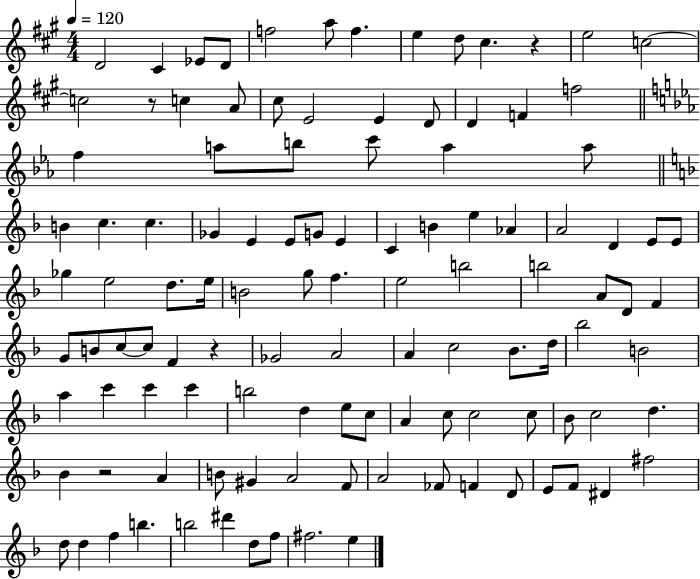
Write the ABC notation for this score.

X:1
T:
M:4/4
L:1/8
Q:1/4=120
K:A
D4 C2 _E D | =f4 a =f3 | e2 d c3 z2 | e4 =c4- |
=c4 z =c2 A | c E4 E2 D | D2 =F2 =f4 ||
K:Eb
f2 =a =b c' =a2 =a ||
K:Dm
=B2 c3 c3 | _G2 E2 E =G E2 | C2 =B2 e2 _A2 | A4 D2 E E |
_g2 e4 d3/2 e/2 | =B4 g f3 | e4 =b4 | =b4 A D F2 |
G =B c- c F2 z2 | _G4 A4 | A2 c4 B3/2 d/2 | b4 =B4 |
a2 c'2 c'2 c'2 | =b4 d2 e c | A2 c c4 c | B c4 d3 |
B2 z4 A2 | =B ^G2 A4 F | A4 _F =F2 D | E F ^D2 ^f4 |
d d2 f2 =b3 | =b4 ^d'2 =d f | ^f6 e2 |]